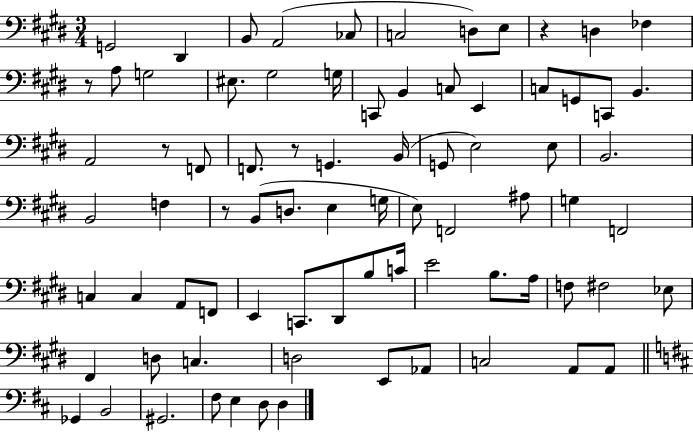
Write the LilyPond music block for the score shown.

{
  \clef bass
  \numericTimeSignature
  \time 3/4
  \key e \major
  g,2 dis,4 | b,8 a,2( ces8 | c2 d8) e8 | r4 d4 fes4 | \break r8 a8 g2 | eis8. gis2 g16 | c,8 b,4 c8 e,4 | c8 g,8 c,8 b,4. | \break a,2 r8 f,8 | f,8. r8 g,4. b,16( | g,8 e2) e8 | b,2. | \break b,2 f4 | r8 b,8( d8. e4 g16 | e8) f,2 ais8 | g4 f,2 | \break c4 c4 a,8 f,8 | e,4 c,8. dis,8 b8 c'16 | e'2 b8. a16 | f8 fis2 ees8 | \break fis,4 d8 c4. | d2 e,8 aes,8 | c2 a,8 a,8 | \bar "||" \break \key d \major ges,4 b,2 | gis,2. | fis8 e4 d8 d4 | \bar "|."
}